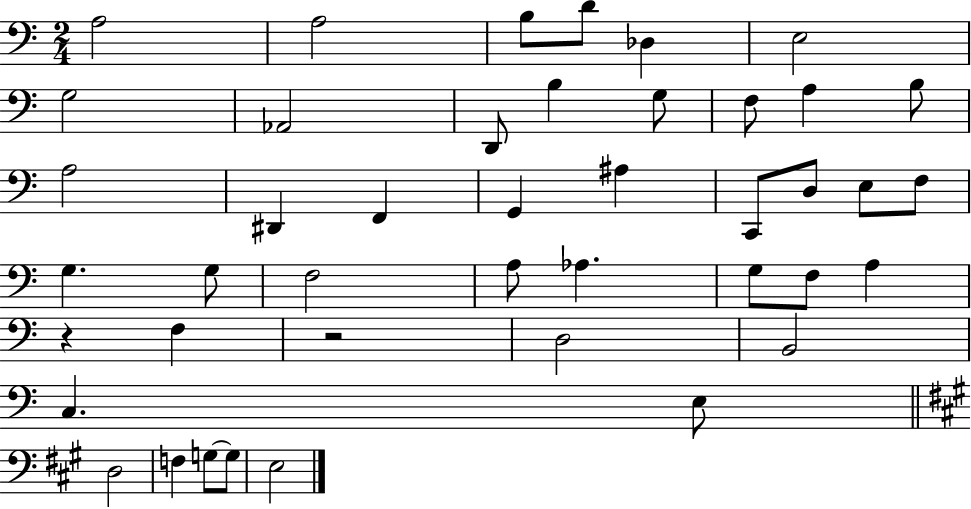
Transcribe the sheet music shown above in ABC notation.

X:1
T:
M:2/4
L:1/8
K:C clef=bass
A,4 | A,4 | B, D _D,2 | E,4 |
G,4 | _A,,4 | D,, B,2 G, | F, A,2 B, |
A,4 | ^D,,2 F,,2 | G,,2 ^A,2 | C,, D, E, F, |
G,3 G, | F,4 | A, _A,3 | G, F, A,2 |
z2 F,2 | z4 | D,4 | B,,4 |
C,3 E, ||
K:A clef=bass
D,4 | =F,2 =G,- =G, | E,4 |]